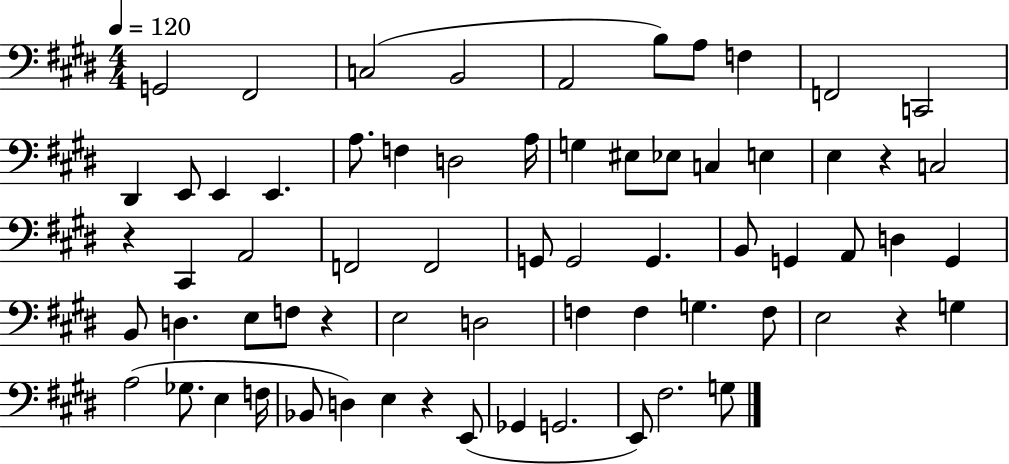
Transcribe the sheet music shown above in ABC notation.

X:1
T:
M:4/4
L:1/8
Q:1/4=120
K:E clef=bass
=G,,4 F,,4 | (=C,4 B,,4 | A,,4 B,) A, =F,2 | =F,,4 =C,,4 |
D,,2 E,, E,,2 E,,3 | A,3/2 =F,2 =D,4 A,/2 | =G,2 ^E, _E, =C,2 =E,2 | E,2 z2 =C,4 |
z2 C,,2 A,,4 | =F,,4 =F,,4 | =G,, =G,,4 =G,,3 | B,, =G,,2 A,, =D,2 =G,,2 |
B,, =D,3 E, =F, z2 | E,4 =D,4 | =F,2 =F,2 =G,3 =F, | E,4 z2 =G,2 |
(A,4 _G,3/2 E,2 =F,/2 | _B,, =D,2) E,2 z2 (E,, | _G,,2 =G,,6 | E,,) F,6 =G, |]